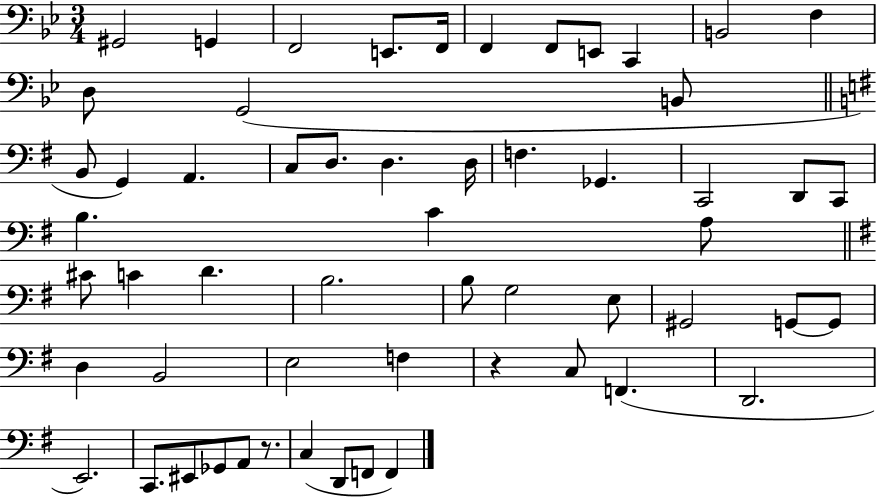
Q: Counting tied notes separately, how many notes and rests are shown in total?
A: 57